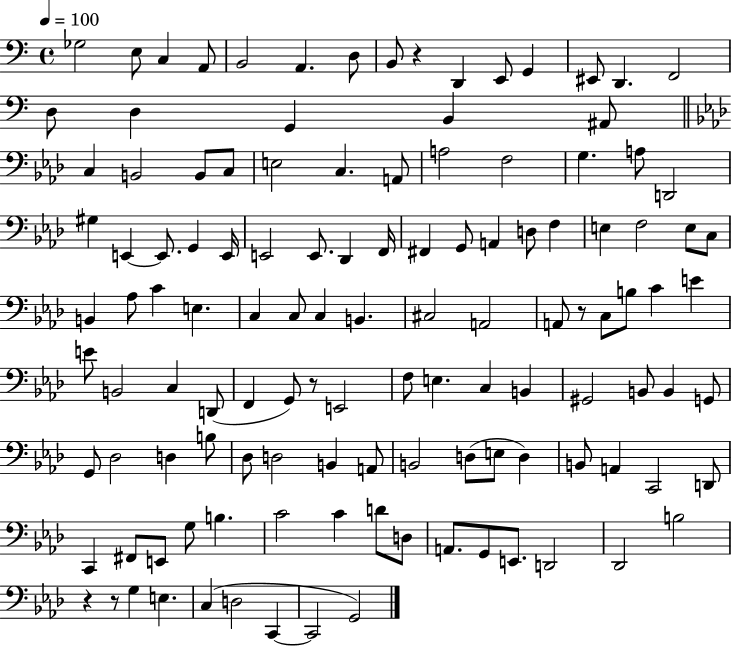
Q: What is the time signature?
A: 4/4